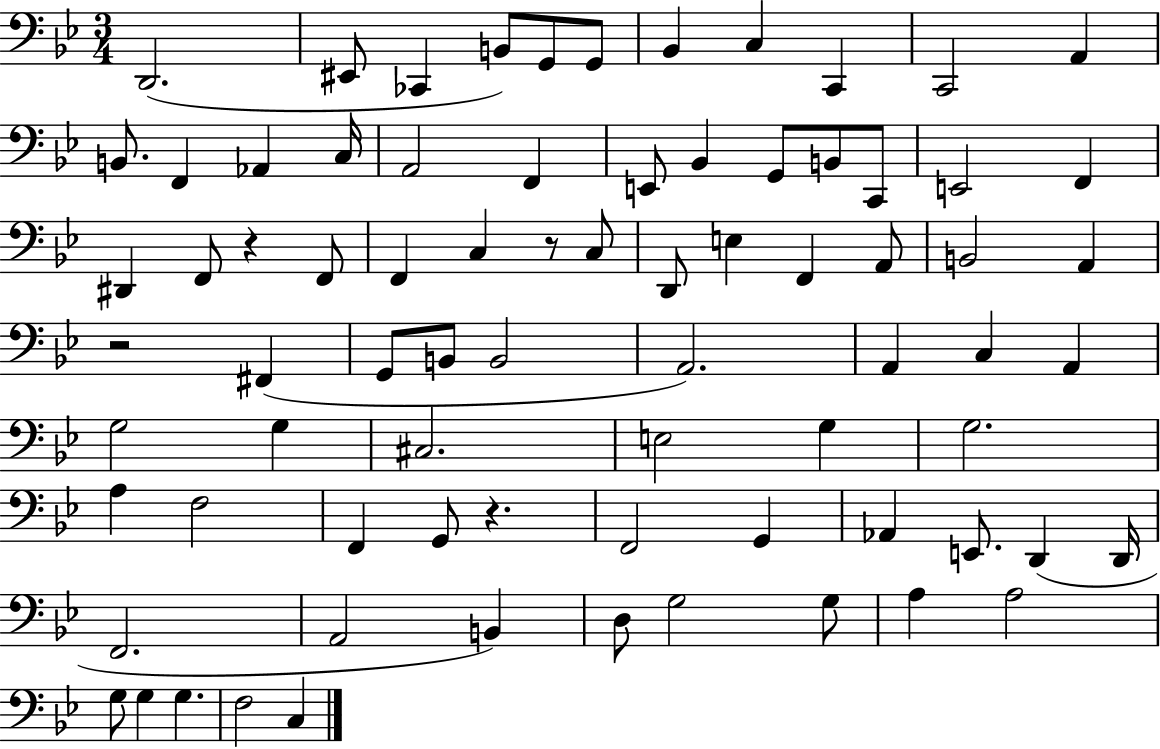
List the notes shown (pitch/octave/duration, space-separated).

D2/h. E#2/e Cb2/q B2/e G2/e G2/e Bb2/q C3/q C2/q C2/h A2/q B2/e. F2/q Ab2/q C3/s A2/h F2/q E2/e Bb2/q G2/e B2/e C2/e E2/h F2/q D#2/q F2/e R/q F2/e F2/q C3/q R/e C3/e D2/e E3/q F2/q A2/e B2/h A2/q R/h F#2/q G2/e B2/e B2/h A2/h. A2/q C3/q A2/q G3/h G3/q C#3/h. E3/h G3/q G3/h. A3/q F3/h F2/q G2/e R/q. F2/h G2/q Ab2/q E2/e. D2/q D2/s F2/h. A2/h B2/q D3/e G3/h G3/e A3/q A3/h G3/e G3/q G3/q. F3/h C3/q